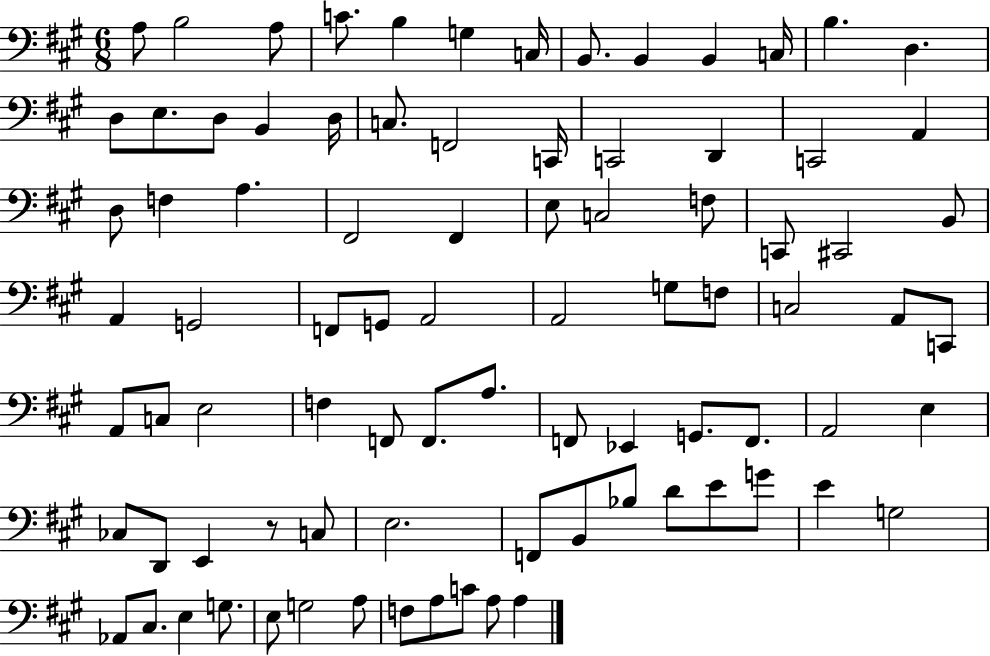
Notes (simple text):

A3/e B3/h A3/e C4/e. B3/q G3/q C3/s B2/e. B2/q B2/q C3/s B3/q. D3/q. D3/e E3/e. D3/e B2/q D3/s C3/e. F2/h C2/s C2/h D2/q C2/h A2/q D3/e F3/q A3/q. F#2/h F#2/q E3/e C3/h F3/e C2/e C#2/h B2/e A2/q G2/h F2/e G2/e A2/h A2/h G3/e F3/e C3/h A2/e C2/e A2/e C3/e E3/h F3/q F2/e F2/e. A3/e. F2/e Eb2/q G2/e. F2/e. A2/h E3/q Cb3/e D2/e E2/q R/e C3/e E3/h. F2/e B2/e Bb3/e D4/e E4/e G4/e E4/q G3/h Ab2/e C#3/e. E3/q G3/e. E3/e G3/h A3/e F3/e A3/e C4/e A3/e A3/q